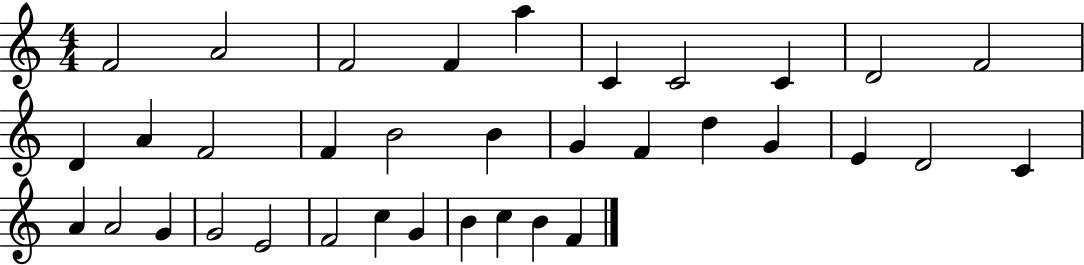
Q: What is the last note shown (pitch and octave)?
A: F4